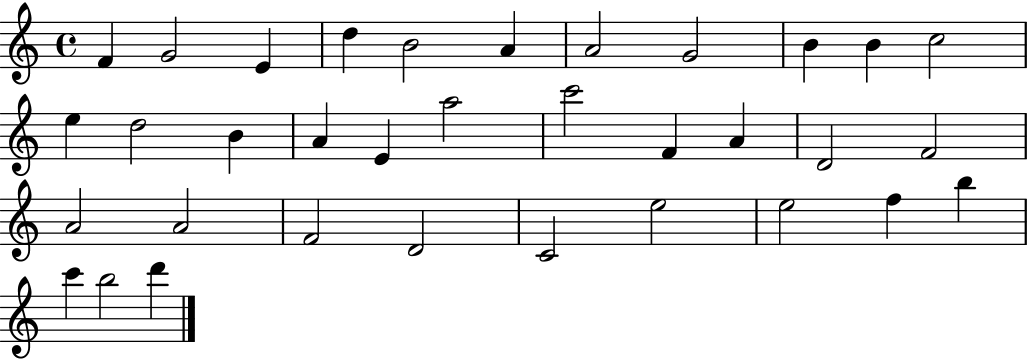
X:1
T:
M:C
L:1/8
K:C
F2 G4 E2 | d2 B4 A2 | A4 G4 | B2 B2 c4 |
e2 d4 B2 | A2 E2 a4 | c'4 F2 A2 | D4 F4 |
A4 A4 | F4 D4 | C4 e4 | e4 f2 b2 |
c'2 b4 d'2 |]